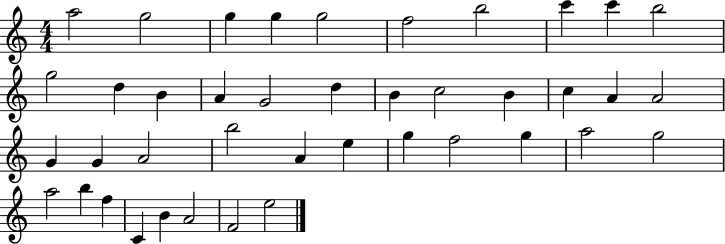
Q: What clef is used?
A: treble